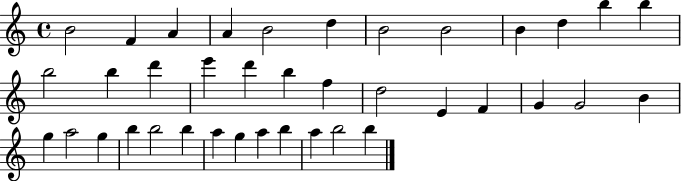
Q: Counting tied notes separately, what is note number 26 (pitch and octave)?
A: G5